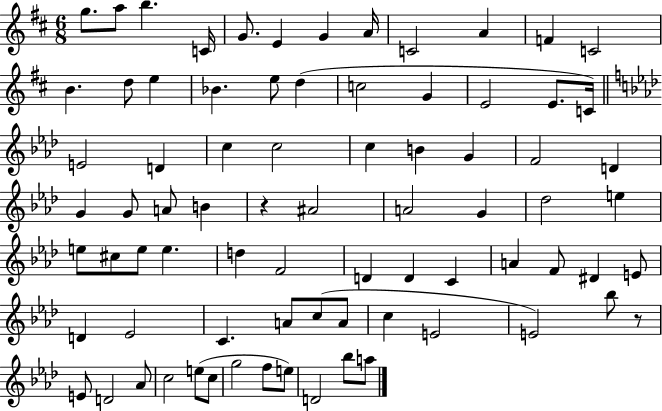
{
  \clef treble
  \numericTimeSignature
  \time 6/8
  \key d \major
  g''8. a''8 b''4. c'16 | g'8. e'4 g'4 a'16 | c'2 a'4 | f'4 c'2 | \break b'4. d''8 e''4 | bes'4. e''8 d''4( | c''2 g'4 | e'2 e'8. c'16) | \break \bar "||" \break \key aes \major e'2 d'4 | c''4 c''2 | c''4 b'4 g'4 | f'2 d'4 | \break g'4 g'8 a'8 b'4 | r4 ais'2 | a'2 g'4 | des''2 e''4 | \break e''8 cis''8 e''8 e''4. | d''4 f'2 | d'4 d'4 c'4 | a'4 f'8 dis'4 e'8 | \break d'4 ees'2 | c'4. a'8 c''8( a'8 | c''4 e'2 | e'2) bes''8 r8 | \break e'8 d'2 aes'8 | c''2 e''8( c''8 | g''2 f''8 e''8) | d'2 bes''8 a''8 | \break \bar "|."
}